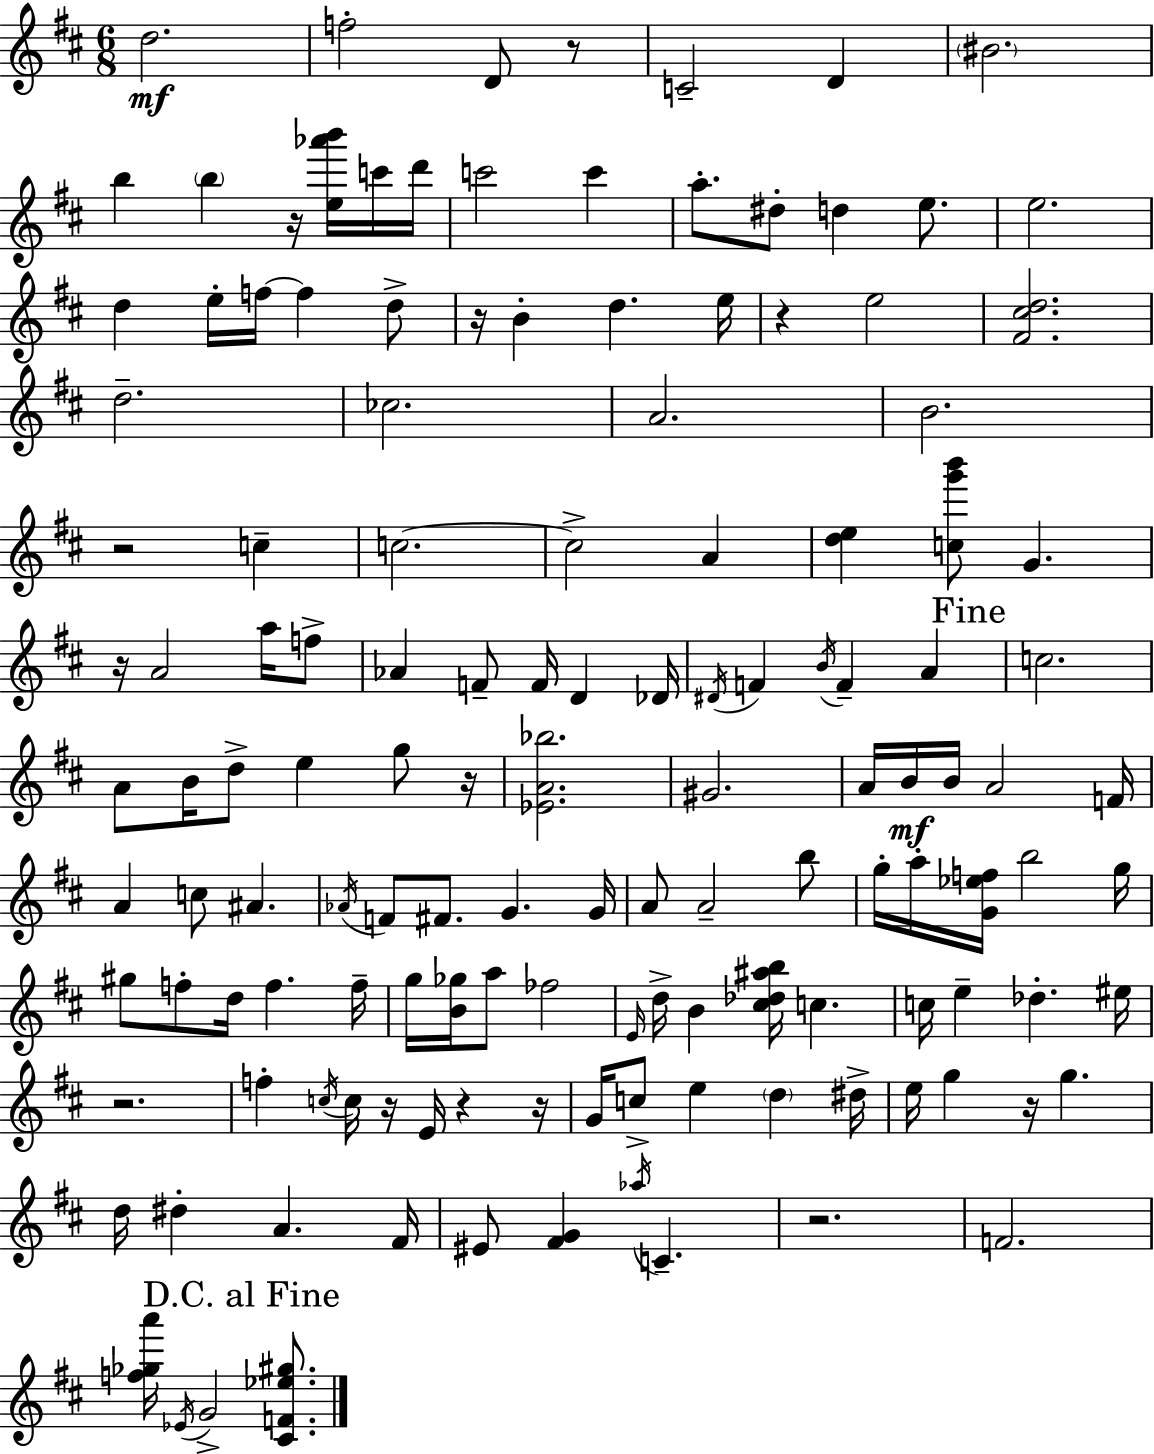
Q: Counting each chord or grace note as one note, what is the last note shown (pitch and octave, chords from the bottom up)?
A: [C#4,F4,Eb5,G#5]